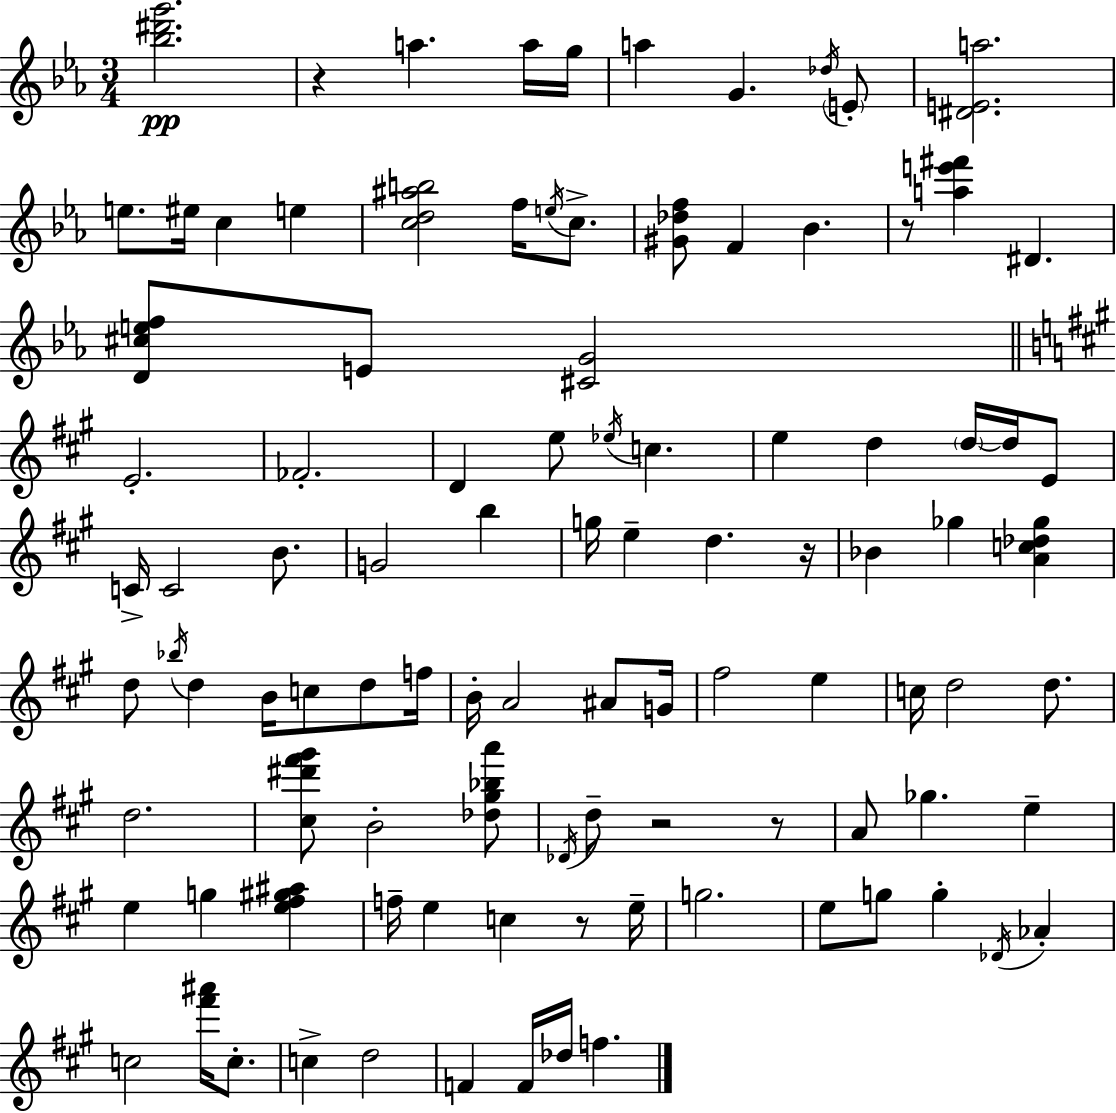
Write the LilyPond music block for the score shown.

{
  \clef treble
  \numericTimeSignature
  \time 3/4
  \key c \minor
  <bes'' dis''' g'''>2.\pp | r4 a''4. a''16 g''16 | a''4 g'4. \acciaccatura { des''16 } \parenthesize e'8-. | <dis' e' a''>2. | \break e''8. eis''16 c''4 e''4 | <c'' d'' ais'' b''>2 f''16 \acciaccatura { e''16 } c''8.-> | <gis' des'' f''>8 f'4 bes'4. | r8 <a'' e''' fis'''>4 dis'4. | \break <d' cis'' e'' f''>8 e'8 <cis' g'>2 | \bar "||" \break \key a \major e'2.-. | fes'2.-. | d'4 e''8 \acciaccatura { ees''16 } c''4. | e''4 d''4 \parenthesize d''16~ d''16 e'8 | \break c'16-> c'2 b'8. | g'2 b''4 | g''16 e''4-- d''4. r16 | bes'4 ges''4 <a' c'' des'' ges''>4 | \break d''8 \acciaccatura { bes''16 } d''4 b'16 c''8 d''8 f''16 | b'16-. a'2 ais'8 g'16 | fis''2 e''4 | c''16 d''2 d''8. | \break d''2. | <cis'' dis''' fis''' gis'''>8 b'2-. <des'' gis'' bes'' a'''>8 | \acciaccatura { des'16 } d''8-- r2 r8 | a'8 ges''4. e''4-- | \break e''4 g''4 <e'' fis'' gis'' ais''>4 | f''16-- e''4 c''4 r8 e''16-- | g''2. | e''8 g''8 g''4-. \acciaccatura { des'16 } aes'4-. | \break c''2 <fis''' ais'''>16 c''8.-. | c''4-> d''2 | f'4 f'16 des''16 f''4. | \bar "|."
}